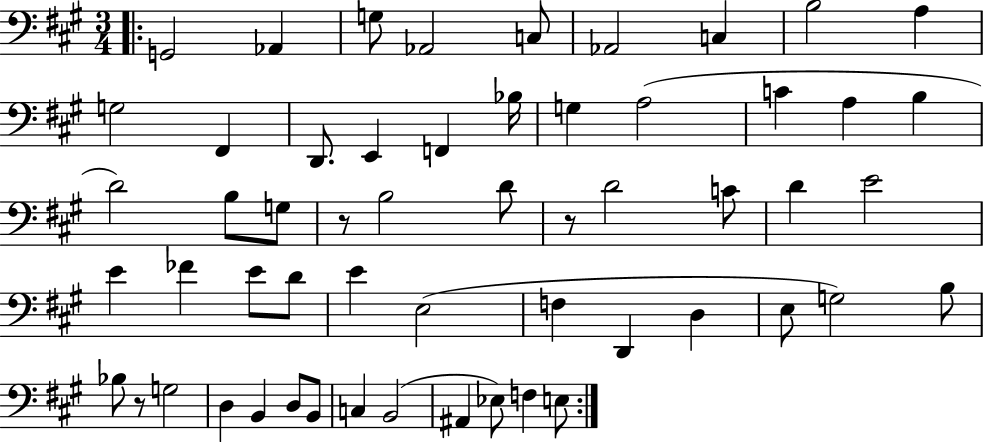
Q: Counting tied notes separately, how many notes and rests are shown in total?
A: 56